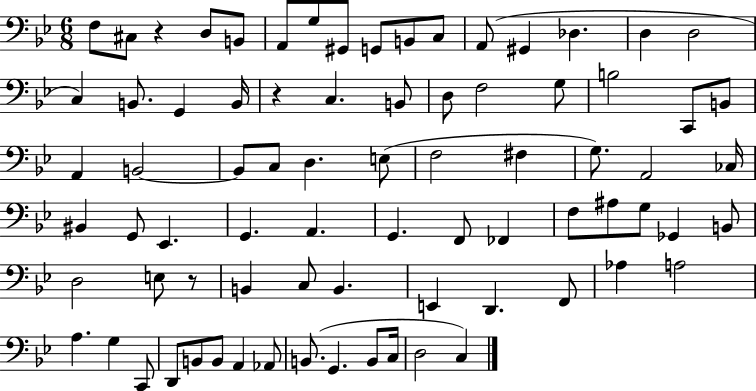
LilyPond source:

{
  \clef bass
  \numericTimeSignature
  \time 6/8
  \key bes \major
  f8 cis8 r4 d8 b,8 | a,8 g8 gis,8 g,8 b,8 c8 | a,8( gis,4 des4. | d4 d2 | \break c4) b,8. g,4 b,16 | r4 c4. b,8 | d8 f2 g8 | b2 c,8 b,8 | \break a,4 b,2~ | b,8 c8 d4. e8( | f2 fis4 | g8.) a,2 ces16 | \break bis,4 g,8 ees,4. | g,4. a,4. | g,4. f,8 fes,4 | f8 ais8 g8 ges,4 b,8 | \break d2 e8 r8 | b,4 c8 b,4. | e,4 d,4. f,8 | aes4 a2 | \break a4. g4 c,8 | d,8 b,8 b,8 a,4 aes,8 | b,8.( g,4. b,8 c16 | d2 c4) | \break \bar "|."
}